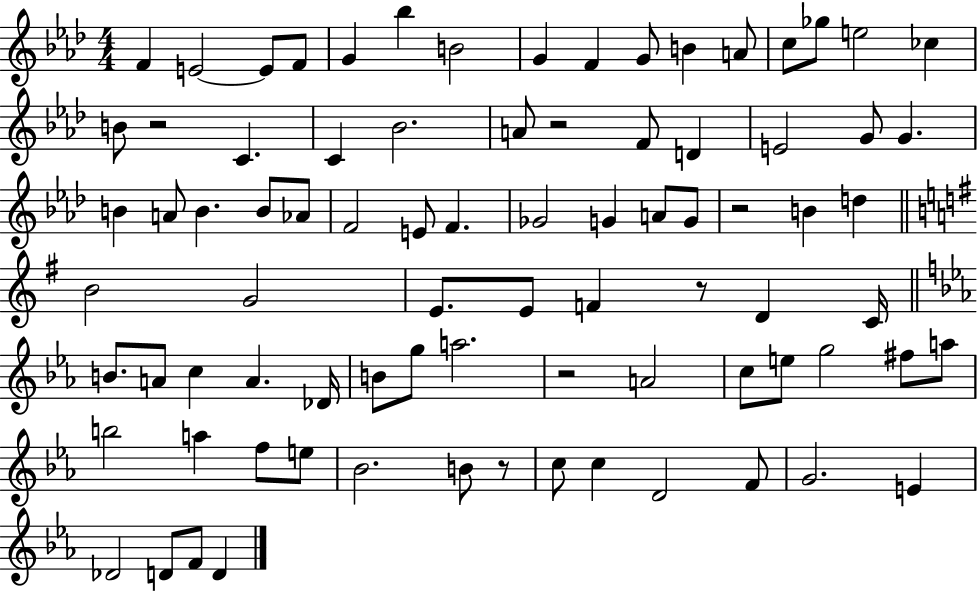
X:1
T:
M:4/4
L:1/8
K:Ab
F2 =E4- =E F | G2 b2 =B4 | G2 F2 G =B2 =A | c _g =e4 _c2 |
=B z4 C3 | C2 B6 | =A z4 F =D2 | =E4 G G3 |
=B2 =A =B3 =B _A | F4 =E F3 | _G4 =G2 =A =G | z4 =B2 =d2 ||
K:Em
B4 G4 | E3/2 E =F2 z D2 C/2 ||
K:Eb
=B3/2 =A c2 =A3 _D/2 | =B g =a6 | z4 =A4 | c =e g4 ^f =a |
=b4 =a2 f =e | B6 =B z | c c2 D4 F | G6 =E2 |
_D4 =D F =D2 |]